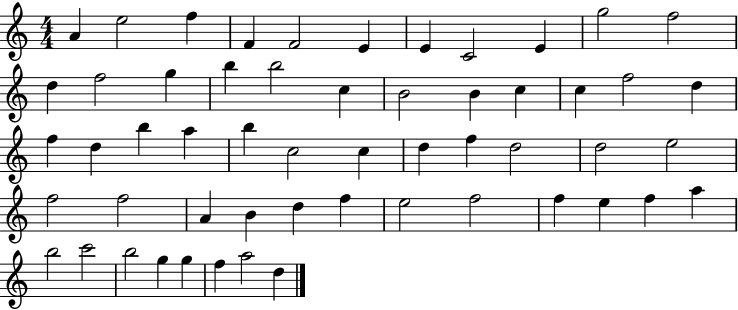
A4/q E5/h F5/q F4/q F4/h E4/q E4/q C4/h E4/q G5/h F5/h D5/q F5/h G5/q B5/q B5/h C5/q B4/h B4/q C5/q C5/q F5/h D5/q F5/q D5/q B5/q A5/q B5/q C5/h C5/q D5/q F5/q D5/h D5/h E5/h F5/h F5/h A4/q B4/q D5/q F5/q E5/h F5/h F5/q E5/q F5/q A5/q B5/h C6/h B5/h G5/q G5/q F5/q A5/h D5/q